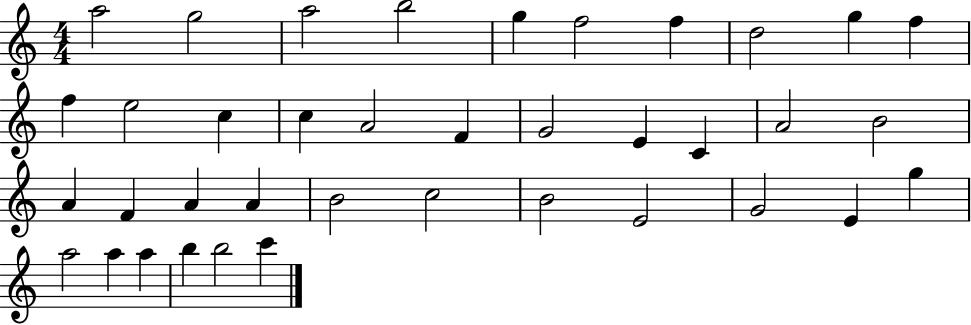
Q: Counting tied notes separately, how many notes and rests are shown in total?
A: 38